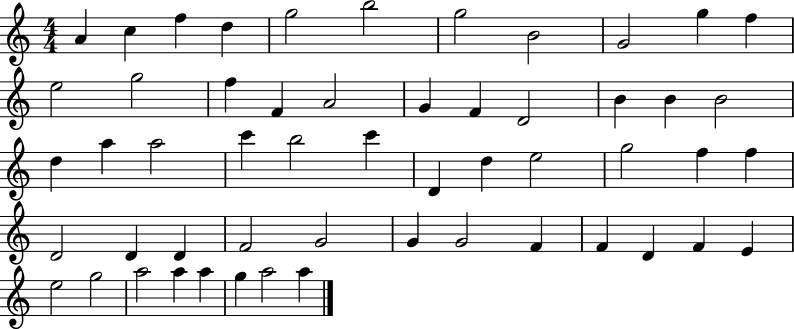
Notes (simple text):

A4/q C5/q F5/q D5/q G5/h B5/h G5/h B4/h G4/h G5/q F5/q E5/h G5/h F5/q F4/q A4/h G4/q F4/q D4/h B4/q B4/q B4/h D5/q A5/q A5/h C6/q B5/h C6/q D4/q D5/q E5/h G5/h F5/q F5/q D4/h D4/q D4/q F4/h G4/h G4/q G4/h F4/q F4/q D4/q F4/q E4/q E5/h G5/h A5/h A5/q A5/q G5/q A5/h A5/q